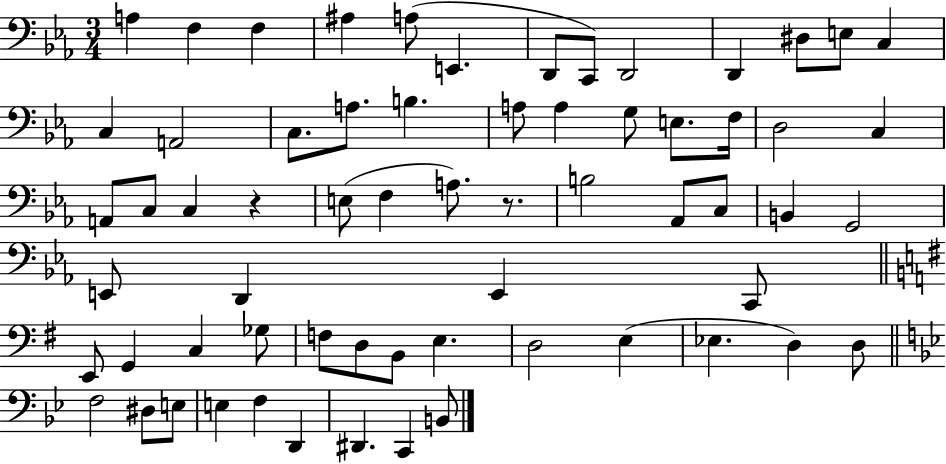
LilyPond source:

{
  \clef bass
  \numericTimeSignature
  \time 3/4
  \key ees \major
  a4 f4 f4 | ais4 a8( e,4. | d,8 c,8) d,2 | d,4 dis8 e8 c4 | \break c4 a,2 | c8. a8. b4. | a8 a4 g8 e8. f16 | d2 c4 | \break a,8 c8 c4 r4 | e8( f4 a8.) r8. | b2 aes,8 c8 | b,4 g,2 | \break e,8 d,4 e,4 c,8 | \bar "||" \break \key g \major e,8 g,4 c4 ges8 | f8 d8 b,8 e4. | d2 e4( | ees4. d4) d8 | \break \bar "||" \break \key bes \major f2 dis8 e8 | e4 f4 d,4 | dis,4. c,4 b,8 | \bar "|."
}